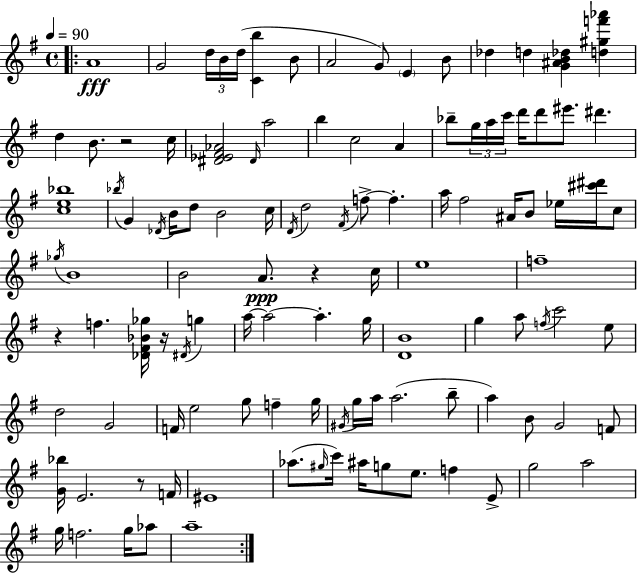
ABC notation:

X:1
T:
M:C
L:1/8
Q:1/4=90
K:Em
|: !fff!A8 | G4 (3d/2 B/2 (d/2 [Cb]2 B | A4 G) E2 B | _d2 =d2 [G^AB_d]2 [=d^g=f'_a']2 |
d2 B3/2 z4 c/2 | [^D_EF_A]4 {^D/2} =a4 | b2 c4 A2 | !tenuto!_b (3g/2 a/2 c'/2 d'/2 d' ^e'3/2 ^d'3 |
[ce_b]8 | {/_b/2} G2 {/_D/2} =B/2 =d =B4 c/2 | {/D/2} d4 {/F/2} !accent!=f- .=f3 | a/2 f4 ^A/2 B _e/2 [^c'^d']/2 =c |
{/_g/2} B8 | B4 !ppp!A3/2 z2 c/2 | e8 | !tenuto!=f8 |
z2 =f3 [_D^F_B_g]/2 z/2 {/^D/2} =g2 | a/2- a4- .a3 g/2 | [DB]8 | g2 a {/=f/2} c'4 e |
d4 G4 | =F/2 e4 g !tenuto!=f2 g/2 | {/^G/2} =g/2 a/2 (a6 !tenuto!b | a2) B G4 =F |
[G_b]/2 E6 z =F/2 | ^E8 | (_a3/2 {^g/2} c'/2) ^a/2 =g e3/2 =f2 !accent!E | g4 a4 |
g/2 =f6 g/2 _a | !tenuto!a8 :|